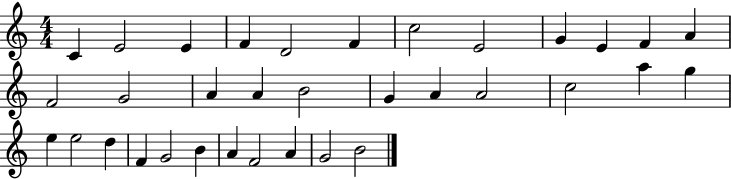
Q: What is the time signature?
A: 4/4